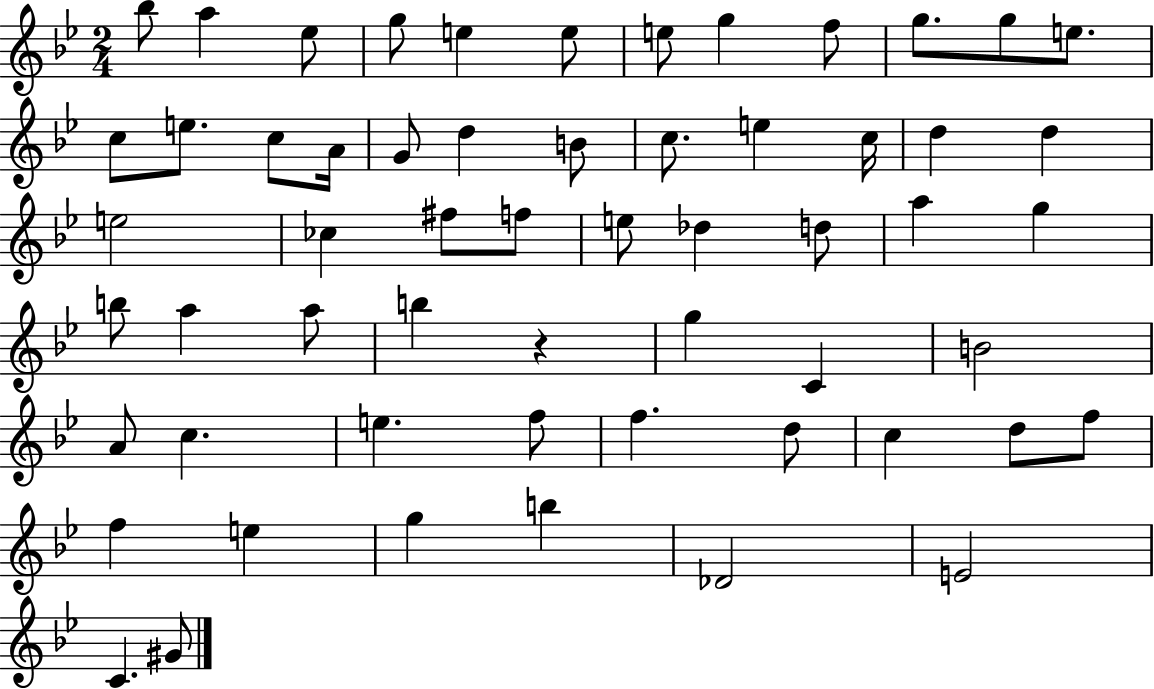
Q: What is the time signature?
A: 2/4